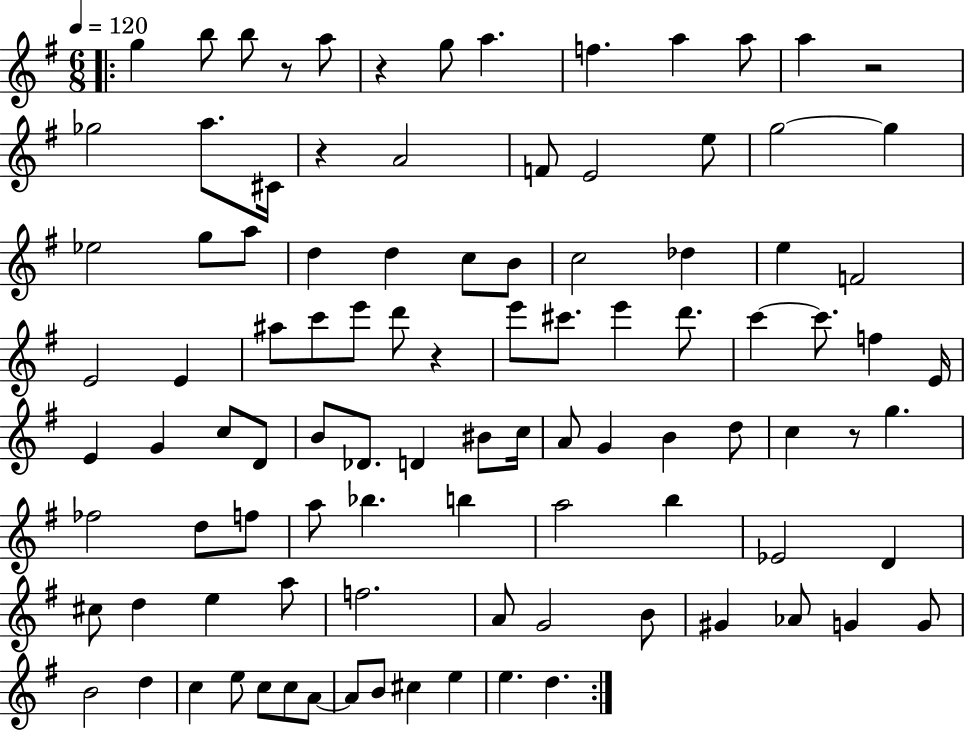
{
  \clef treble
  \numericTimeSignature
  \time 6/8
  \key g \major
  \tempo 4 = 120
  \repeat volta 2 { \bar ".|:" g''4 b''8 b''8 r8 a''8 | r4 g''8 a''4. | f''4. a''4 a''8 | a''4 r2 | \break ges''2 a''8. cis'16 | r4 a'2 | f'8 e'2 e''8 | g''2~ g''4 | \break ees''2 g''8 a''8 | d''4 d''4 c''8 b'8 | c''2 des''4 | e''4 f'2 | \break e'2 e'4 | ais''8 c'''8 e'''8 d'''8 r4 | e'''8 cis'''8. e'''4 d'''8. | c'''4~ c'''8. f''4 e'16 | \break e'4 g'4 c''8 d'8 | b'8 des'8. d'4 bis'8 c''16 | a'8 g'4 b'4 d''8 | c''4 r8 g''4. | \break fes''2 d''8 f''8 | a''8 bes''4. b''4 | a''2 b''4 | ees'2 d'4 | \break cis''8 d''4 e''4 a''8 | f''2. | a'8 g'2 b'8 | gis'4 aes'8 g'4 g'8 | \break b'2 d''4 | c''4 e''8 c''8 c''8 a'8~ | a'8 b'8 cis''4 e''4 | e''4. d''4. | \break }
}